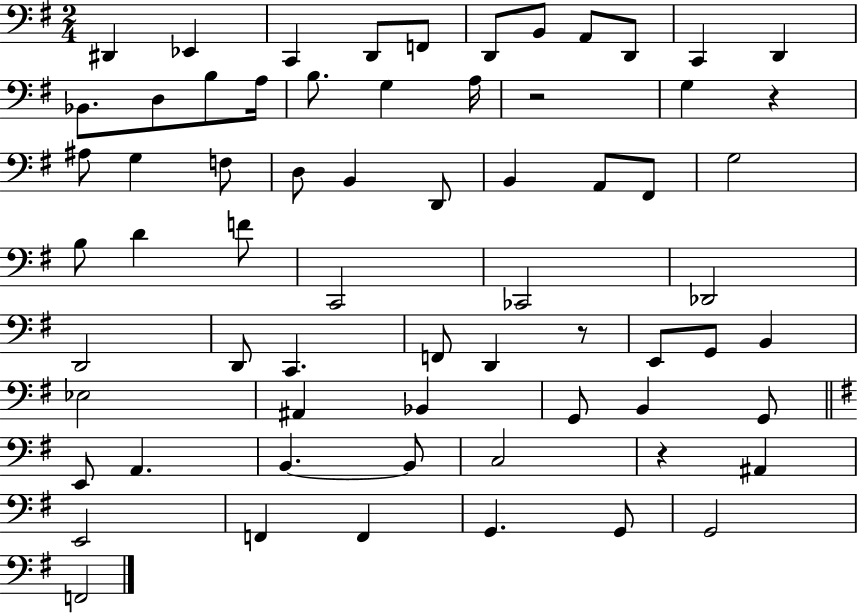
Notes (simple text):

D#2/q Eb2/q C2/q D2/e F2/e D2/e B2/e A2/e D2/e C2/q D2/q Bb2/e. D3/e B3/e A3/s B3/e. G3/q A3/s R/h G3/q R/q A#3/e G3/q F3/e D3/e B2/q D2/e B2/q A2/e F#2/e G3/h B3/e D4/q F4/e C2/h Cb2/h Db2/h D2/h D2/e C2/q. F2/e D2/q R/e E2/e G2/e B2/q Eb3/h A#2/q Bb2/q G2/e B2/q G2/e E2/e A2/q. B2/q. B2/e C3/h R/q A#2/q E2/h F2/q F2/q G2/q. G2/e G2/h F2/h